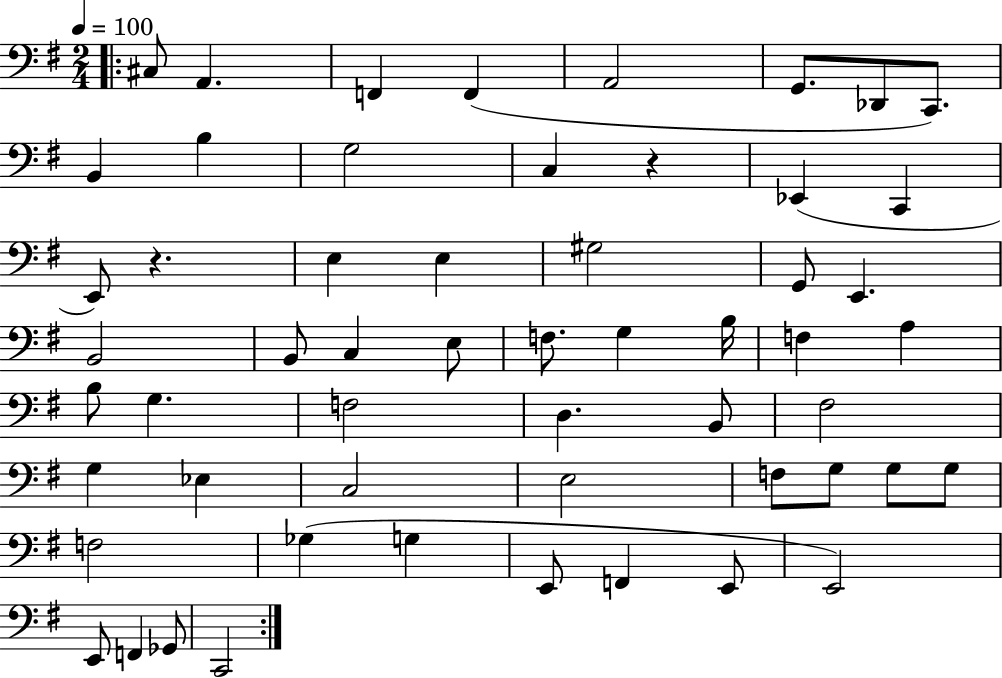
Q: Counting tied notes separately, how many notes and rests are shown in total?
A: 56